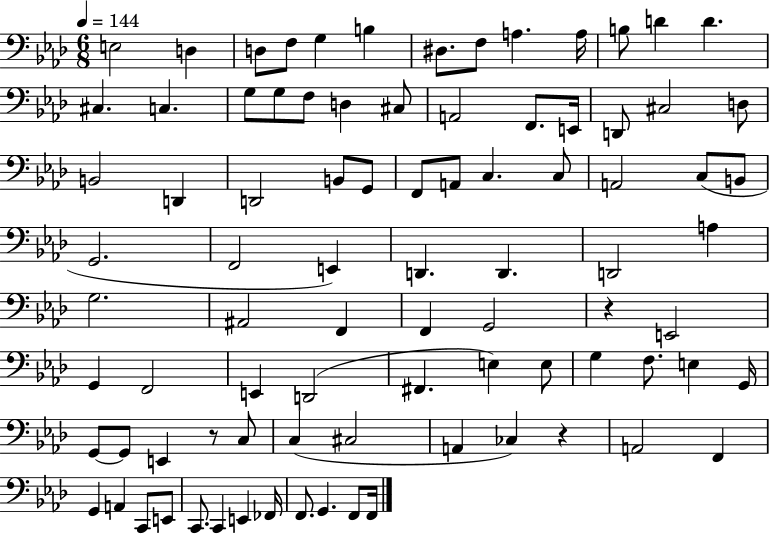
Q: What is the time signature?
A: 6/8